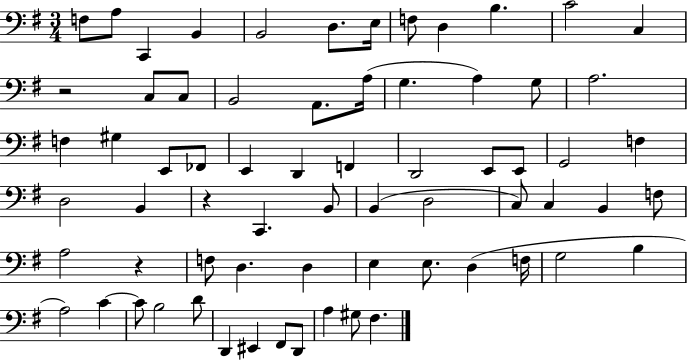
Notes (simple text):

F3/e A3/e C2/q B2/q B2/h D3/e. E3/s F3/e D3/q B3/q. C4/h C3/q R/h C3/e C3/e B2/h A2/e. A3/s G3/q. A3/q G3/e A3/h. F3/q G#3/q E2/e Fb2/e E2/q D2/q F2/q D2/h E2/e E2/e G2/h F3/q D3/h B2/q R/q C2/q. B2/e B2/q D3/h C3/e C3/q B2/q F3/e A3/h R/q F3/e D3/q. D3/q E3/q E3/e. D3/q F3/s G3/h B3/q A3/h C4/q C4/e B3/h D4/e D2/q E#2/q F#2/e D2/e A3/q G#3/e F#3/q.